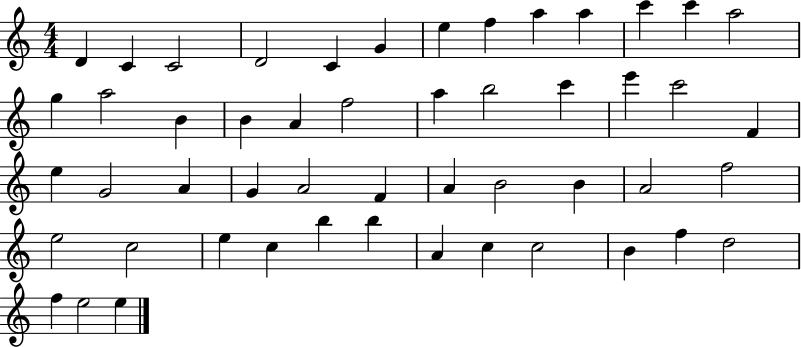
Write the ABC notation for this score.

X:1
T:
M:4/4
L:1/8
K:C
D2 C2 C4 | D4 C2 G2 | e2 f2 a2 a2 | c'2 c'2 a4 |
g2 a4 B2 | B2 A2 f4 | a2 b4 c'2 | e'2 c'4 F2 |
e2 G4 A2 | G2 A4 F2 | A2 B4 B2 | A4 f4 |
e4 c4 | e2 c2 b2 b2 | A2 c2 c4 | B2 f2 d4 |
f2 e4 e2 |]